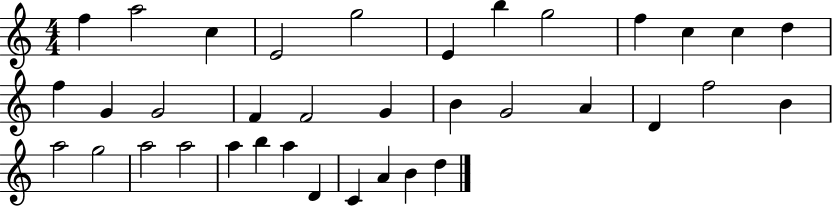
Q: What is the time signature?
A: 4/4